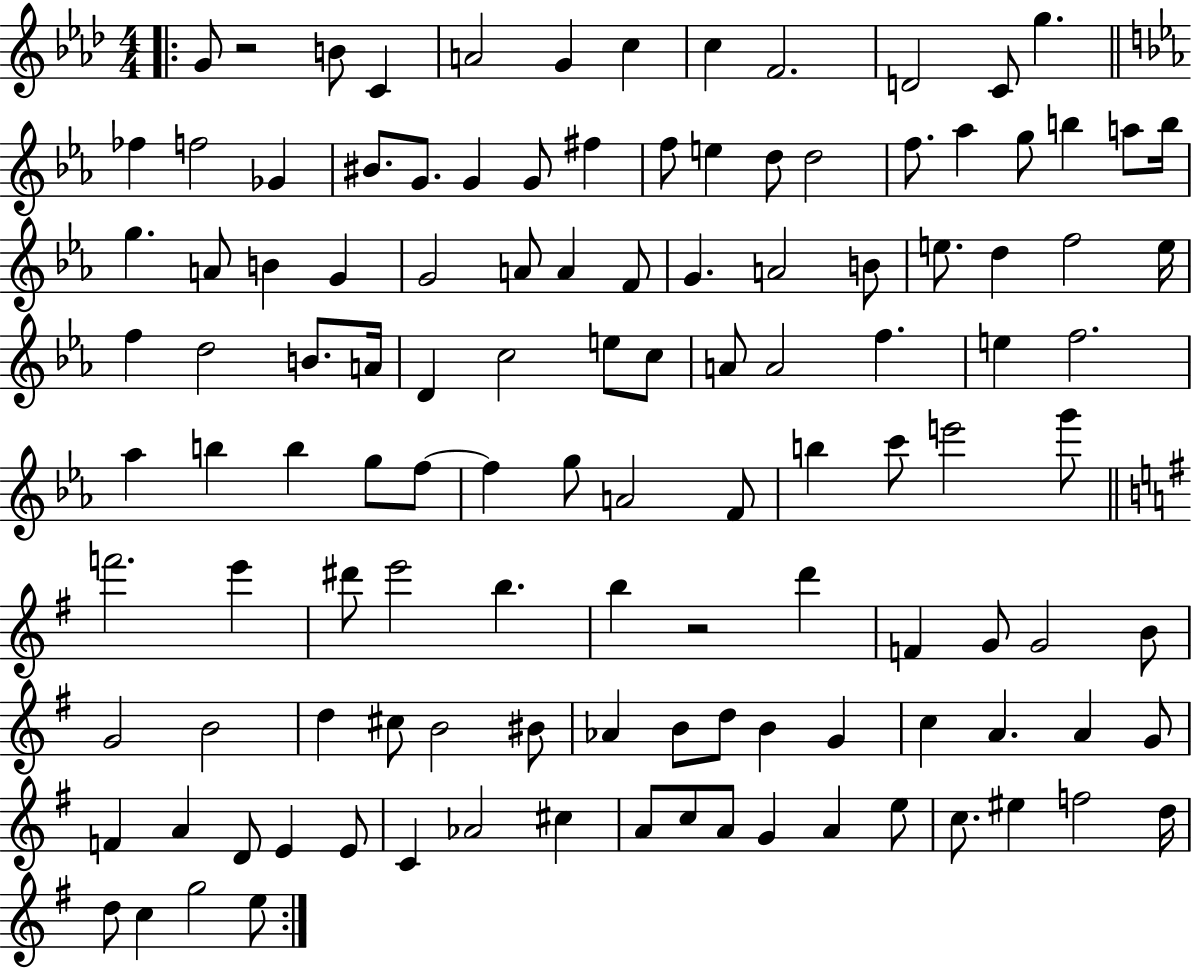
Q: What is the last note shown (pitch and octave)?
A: E5